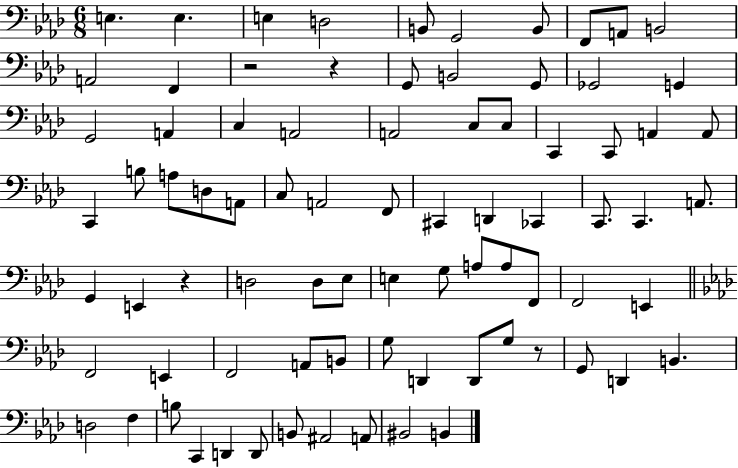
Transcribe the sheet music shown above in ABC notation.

X:1
T:
M:6/8
L:1/8
K:Ab clef=bass
=E,3 =E,3 | =E,2 =D,4 | =B,, G,,4 =B,, | F,, =A,, =B,,4 |
=A,,4 F,,2 | z4 z2 | G,, =B,,4 G,, | _G,,4 =G,,2 |
G,,4 =A,,2 | C,2 =A,,4 | =A,,4 C, C, | C,,2 C,, =A,,2 =A,, |
C,,2 =B, =A, =D, =A,, | C, =A,,4 F,, | ^C,,2 =D,,2 _C,,2 | C,,3/2 C,,3 =A,,3/2 |
G,,2 =E,,2 z2 | =D,4 =D, E, | =E,2 G, =A, =A, F,, | F,,4 =E,,2 ||
K:Ab clef=bass
F,,4 =E,,2 | F,,4 =A,, =B,, | G, =D,,2 =D,, G, z | G,, =D,,2 =B,,3 |
=D,4 F,2 | =B, C,,2 =D,,2 =D,, | =B,, ^A,,4 =A,, | ^B,,4 =B,,2 |]